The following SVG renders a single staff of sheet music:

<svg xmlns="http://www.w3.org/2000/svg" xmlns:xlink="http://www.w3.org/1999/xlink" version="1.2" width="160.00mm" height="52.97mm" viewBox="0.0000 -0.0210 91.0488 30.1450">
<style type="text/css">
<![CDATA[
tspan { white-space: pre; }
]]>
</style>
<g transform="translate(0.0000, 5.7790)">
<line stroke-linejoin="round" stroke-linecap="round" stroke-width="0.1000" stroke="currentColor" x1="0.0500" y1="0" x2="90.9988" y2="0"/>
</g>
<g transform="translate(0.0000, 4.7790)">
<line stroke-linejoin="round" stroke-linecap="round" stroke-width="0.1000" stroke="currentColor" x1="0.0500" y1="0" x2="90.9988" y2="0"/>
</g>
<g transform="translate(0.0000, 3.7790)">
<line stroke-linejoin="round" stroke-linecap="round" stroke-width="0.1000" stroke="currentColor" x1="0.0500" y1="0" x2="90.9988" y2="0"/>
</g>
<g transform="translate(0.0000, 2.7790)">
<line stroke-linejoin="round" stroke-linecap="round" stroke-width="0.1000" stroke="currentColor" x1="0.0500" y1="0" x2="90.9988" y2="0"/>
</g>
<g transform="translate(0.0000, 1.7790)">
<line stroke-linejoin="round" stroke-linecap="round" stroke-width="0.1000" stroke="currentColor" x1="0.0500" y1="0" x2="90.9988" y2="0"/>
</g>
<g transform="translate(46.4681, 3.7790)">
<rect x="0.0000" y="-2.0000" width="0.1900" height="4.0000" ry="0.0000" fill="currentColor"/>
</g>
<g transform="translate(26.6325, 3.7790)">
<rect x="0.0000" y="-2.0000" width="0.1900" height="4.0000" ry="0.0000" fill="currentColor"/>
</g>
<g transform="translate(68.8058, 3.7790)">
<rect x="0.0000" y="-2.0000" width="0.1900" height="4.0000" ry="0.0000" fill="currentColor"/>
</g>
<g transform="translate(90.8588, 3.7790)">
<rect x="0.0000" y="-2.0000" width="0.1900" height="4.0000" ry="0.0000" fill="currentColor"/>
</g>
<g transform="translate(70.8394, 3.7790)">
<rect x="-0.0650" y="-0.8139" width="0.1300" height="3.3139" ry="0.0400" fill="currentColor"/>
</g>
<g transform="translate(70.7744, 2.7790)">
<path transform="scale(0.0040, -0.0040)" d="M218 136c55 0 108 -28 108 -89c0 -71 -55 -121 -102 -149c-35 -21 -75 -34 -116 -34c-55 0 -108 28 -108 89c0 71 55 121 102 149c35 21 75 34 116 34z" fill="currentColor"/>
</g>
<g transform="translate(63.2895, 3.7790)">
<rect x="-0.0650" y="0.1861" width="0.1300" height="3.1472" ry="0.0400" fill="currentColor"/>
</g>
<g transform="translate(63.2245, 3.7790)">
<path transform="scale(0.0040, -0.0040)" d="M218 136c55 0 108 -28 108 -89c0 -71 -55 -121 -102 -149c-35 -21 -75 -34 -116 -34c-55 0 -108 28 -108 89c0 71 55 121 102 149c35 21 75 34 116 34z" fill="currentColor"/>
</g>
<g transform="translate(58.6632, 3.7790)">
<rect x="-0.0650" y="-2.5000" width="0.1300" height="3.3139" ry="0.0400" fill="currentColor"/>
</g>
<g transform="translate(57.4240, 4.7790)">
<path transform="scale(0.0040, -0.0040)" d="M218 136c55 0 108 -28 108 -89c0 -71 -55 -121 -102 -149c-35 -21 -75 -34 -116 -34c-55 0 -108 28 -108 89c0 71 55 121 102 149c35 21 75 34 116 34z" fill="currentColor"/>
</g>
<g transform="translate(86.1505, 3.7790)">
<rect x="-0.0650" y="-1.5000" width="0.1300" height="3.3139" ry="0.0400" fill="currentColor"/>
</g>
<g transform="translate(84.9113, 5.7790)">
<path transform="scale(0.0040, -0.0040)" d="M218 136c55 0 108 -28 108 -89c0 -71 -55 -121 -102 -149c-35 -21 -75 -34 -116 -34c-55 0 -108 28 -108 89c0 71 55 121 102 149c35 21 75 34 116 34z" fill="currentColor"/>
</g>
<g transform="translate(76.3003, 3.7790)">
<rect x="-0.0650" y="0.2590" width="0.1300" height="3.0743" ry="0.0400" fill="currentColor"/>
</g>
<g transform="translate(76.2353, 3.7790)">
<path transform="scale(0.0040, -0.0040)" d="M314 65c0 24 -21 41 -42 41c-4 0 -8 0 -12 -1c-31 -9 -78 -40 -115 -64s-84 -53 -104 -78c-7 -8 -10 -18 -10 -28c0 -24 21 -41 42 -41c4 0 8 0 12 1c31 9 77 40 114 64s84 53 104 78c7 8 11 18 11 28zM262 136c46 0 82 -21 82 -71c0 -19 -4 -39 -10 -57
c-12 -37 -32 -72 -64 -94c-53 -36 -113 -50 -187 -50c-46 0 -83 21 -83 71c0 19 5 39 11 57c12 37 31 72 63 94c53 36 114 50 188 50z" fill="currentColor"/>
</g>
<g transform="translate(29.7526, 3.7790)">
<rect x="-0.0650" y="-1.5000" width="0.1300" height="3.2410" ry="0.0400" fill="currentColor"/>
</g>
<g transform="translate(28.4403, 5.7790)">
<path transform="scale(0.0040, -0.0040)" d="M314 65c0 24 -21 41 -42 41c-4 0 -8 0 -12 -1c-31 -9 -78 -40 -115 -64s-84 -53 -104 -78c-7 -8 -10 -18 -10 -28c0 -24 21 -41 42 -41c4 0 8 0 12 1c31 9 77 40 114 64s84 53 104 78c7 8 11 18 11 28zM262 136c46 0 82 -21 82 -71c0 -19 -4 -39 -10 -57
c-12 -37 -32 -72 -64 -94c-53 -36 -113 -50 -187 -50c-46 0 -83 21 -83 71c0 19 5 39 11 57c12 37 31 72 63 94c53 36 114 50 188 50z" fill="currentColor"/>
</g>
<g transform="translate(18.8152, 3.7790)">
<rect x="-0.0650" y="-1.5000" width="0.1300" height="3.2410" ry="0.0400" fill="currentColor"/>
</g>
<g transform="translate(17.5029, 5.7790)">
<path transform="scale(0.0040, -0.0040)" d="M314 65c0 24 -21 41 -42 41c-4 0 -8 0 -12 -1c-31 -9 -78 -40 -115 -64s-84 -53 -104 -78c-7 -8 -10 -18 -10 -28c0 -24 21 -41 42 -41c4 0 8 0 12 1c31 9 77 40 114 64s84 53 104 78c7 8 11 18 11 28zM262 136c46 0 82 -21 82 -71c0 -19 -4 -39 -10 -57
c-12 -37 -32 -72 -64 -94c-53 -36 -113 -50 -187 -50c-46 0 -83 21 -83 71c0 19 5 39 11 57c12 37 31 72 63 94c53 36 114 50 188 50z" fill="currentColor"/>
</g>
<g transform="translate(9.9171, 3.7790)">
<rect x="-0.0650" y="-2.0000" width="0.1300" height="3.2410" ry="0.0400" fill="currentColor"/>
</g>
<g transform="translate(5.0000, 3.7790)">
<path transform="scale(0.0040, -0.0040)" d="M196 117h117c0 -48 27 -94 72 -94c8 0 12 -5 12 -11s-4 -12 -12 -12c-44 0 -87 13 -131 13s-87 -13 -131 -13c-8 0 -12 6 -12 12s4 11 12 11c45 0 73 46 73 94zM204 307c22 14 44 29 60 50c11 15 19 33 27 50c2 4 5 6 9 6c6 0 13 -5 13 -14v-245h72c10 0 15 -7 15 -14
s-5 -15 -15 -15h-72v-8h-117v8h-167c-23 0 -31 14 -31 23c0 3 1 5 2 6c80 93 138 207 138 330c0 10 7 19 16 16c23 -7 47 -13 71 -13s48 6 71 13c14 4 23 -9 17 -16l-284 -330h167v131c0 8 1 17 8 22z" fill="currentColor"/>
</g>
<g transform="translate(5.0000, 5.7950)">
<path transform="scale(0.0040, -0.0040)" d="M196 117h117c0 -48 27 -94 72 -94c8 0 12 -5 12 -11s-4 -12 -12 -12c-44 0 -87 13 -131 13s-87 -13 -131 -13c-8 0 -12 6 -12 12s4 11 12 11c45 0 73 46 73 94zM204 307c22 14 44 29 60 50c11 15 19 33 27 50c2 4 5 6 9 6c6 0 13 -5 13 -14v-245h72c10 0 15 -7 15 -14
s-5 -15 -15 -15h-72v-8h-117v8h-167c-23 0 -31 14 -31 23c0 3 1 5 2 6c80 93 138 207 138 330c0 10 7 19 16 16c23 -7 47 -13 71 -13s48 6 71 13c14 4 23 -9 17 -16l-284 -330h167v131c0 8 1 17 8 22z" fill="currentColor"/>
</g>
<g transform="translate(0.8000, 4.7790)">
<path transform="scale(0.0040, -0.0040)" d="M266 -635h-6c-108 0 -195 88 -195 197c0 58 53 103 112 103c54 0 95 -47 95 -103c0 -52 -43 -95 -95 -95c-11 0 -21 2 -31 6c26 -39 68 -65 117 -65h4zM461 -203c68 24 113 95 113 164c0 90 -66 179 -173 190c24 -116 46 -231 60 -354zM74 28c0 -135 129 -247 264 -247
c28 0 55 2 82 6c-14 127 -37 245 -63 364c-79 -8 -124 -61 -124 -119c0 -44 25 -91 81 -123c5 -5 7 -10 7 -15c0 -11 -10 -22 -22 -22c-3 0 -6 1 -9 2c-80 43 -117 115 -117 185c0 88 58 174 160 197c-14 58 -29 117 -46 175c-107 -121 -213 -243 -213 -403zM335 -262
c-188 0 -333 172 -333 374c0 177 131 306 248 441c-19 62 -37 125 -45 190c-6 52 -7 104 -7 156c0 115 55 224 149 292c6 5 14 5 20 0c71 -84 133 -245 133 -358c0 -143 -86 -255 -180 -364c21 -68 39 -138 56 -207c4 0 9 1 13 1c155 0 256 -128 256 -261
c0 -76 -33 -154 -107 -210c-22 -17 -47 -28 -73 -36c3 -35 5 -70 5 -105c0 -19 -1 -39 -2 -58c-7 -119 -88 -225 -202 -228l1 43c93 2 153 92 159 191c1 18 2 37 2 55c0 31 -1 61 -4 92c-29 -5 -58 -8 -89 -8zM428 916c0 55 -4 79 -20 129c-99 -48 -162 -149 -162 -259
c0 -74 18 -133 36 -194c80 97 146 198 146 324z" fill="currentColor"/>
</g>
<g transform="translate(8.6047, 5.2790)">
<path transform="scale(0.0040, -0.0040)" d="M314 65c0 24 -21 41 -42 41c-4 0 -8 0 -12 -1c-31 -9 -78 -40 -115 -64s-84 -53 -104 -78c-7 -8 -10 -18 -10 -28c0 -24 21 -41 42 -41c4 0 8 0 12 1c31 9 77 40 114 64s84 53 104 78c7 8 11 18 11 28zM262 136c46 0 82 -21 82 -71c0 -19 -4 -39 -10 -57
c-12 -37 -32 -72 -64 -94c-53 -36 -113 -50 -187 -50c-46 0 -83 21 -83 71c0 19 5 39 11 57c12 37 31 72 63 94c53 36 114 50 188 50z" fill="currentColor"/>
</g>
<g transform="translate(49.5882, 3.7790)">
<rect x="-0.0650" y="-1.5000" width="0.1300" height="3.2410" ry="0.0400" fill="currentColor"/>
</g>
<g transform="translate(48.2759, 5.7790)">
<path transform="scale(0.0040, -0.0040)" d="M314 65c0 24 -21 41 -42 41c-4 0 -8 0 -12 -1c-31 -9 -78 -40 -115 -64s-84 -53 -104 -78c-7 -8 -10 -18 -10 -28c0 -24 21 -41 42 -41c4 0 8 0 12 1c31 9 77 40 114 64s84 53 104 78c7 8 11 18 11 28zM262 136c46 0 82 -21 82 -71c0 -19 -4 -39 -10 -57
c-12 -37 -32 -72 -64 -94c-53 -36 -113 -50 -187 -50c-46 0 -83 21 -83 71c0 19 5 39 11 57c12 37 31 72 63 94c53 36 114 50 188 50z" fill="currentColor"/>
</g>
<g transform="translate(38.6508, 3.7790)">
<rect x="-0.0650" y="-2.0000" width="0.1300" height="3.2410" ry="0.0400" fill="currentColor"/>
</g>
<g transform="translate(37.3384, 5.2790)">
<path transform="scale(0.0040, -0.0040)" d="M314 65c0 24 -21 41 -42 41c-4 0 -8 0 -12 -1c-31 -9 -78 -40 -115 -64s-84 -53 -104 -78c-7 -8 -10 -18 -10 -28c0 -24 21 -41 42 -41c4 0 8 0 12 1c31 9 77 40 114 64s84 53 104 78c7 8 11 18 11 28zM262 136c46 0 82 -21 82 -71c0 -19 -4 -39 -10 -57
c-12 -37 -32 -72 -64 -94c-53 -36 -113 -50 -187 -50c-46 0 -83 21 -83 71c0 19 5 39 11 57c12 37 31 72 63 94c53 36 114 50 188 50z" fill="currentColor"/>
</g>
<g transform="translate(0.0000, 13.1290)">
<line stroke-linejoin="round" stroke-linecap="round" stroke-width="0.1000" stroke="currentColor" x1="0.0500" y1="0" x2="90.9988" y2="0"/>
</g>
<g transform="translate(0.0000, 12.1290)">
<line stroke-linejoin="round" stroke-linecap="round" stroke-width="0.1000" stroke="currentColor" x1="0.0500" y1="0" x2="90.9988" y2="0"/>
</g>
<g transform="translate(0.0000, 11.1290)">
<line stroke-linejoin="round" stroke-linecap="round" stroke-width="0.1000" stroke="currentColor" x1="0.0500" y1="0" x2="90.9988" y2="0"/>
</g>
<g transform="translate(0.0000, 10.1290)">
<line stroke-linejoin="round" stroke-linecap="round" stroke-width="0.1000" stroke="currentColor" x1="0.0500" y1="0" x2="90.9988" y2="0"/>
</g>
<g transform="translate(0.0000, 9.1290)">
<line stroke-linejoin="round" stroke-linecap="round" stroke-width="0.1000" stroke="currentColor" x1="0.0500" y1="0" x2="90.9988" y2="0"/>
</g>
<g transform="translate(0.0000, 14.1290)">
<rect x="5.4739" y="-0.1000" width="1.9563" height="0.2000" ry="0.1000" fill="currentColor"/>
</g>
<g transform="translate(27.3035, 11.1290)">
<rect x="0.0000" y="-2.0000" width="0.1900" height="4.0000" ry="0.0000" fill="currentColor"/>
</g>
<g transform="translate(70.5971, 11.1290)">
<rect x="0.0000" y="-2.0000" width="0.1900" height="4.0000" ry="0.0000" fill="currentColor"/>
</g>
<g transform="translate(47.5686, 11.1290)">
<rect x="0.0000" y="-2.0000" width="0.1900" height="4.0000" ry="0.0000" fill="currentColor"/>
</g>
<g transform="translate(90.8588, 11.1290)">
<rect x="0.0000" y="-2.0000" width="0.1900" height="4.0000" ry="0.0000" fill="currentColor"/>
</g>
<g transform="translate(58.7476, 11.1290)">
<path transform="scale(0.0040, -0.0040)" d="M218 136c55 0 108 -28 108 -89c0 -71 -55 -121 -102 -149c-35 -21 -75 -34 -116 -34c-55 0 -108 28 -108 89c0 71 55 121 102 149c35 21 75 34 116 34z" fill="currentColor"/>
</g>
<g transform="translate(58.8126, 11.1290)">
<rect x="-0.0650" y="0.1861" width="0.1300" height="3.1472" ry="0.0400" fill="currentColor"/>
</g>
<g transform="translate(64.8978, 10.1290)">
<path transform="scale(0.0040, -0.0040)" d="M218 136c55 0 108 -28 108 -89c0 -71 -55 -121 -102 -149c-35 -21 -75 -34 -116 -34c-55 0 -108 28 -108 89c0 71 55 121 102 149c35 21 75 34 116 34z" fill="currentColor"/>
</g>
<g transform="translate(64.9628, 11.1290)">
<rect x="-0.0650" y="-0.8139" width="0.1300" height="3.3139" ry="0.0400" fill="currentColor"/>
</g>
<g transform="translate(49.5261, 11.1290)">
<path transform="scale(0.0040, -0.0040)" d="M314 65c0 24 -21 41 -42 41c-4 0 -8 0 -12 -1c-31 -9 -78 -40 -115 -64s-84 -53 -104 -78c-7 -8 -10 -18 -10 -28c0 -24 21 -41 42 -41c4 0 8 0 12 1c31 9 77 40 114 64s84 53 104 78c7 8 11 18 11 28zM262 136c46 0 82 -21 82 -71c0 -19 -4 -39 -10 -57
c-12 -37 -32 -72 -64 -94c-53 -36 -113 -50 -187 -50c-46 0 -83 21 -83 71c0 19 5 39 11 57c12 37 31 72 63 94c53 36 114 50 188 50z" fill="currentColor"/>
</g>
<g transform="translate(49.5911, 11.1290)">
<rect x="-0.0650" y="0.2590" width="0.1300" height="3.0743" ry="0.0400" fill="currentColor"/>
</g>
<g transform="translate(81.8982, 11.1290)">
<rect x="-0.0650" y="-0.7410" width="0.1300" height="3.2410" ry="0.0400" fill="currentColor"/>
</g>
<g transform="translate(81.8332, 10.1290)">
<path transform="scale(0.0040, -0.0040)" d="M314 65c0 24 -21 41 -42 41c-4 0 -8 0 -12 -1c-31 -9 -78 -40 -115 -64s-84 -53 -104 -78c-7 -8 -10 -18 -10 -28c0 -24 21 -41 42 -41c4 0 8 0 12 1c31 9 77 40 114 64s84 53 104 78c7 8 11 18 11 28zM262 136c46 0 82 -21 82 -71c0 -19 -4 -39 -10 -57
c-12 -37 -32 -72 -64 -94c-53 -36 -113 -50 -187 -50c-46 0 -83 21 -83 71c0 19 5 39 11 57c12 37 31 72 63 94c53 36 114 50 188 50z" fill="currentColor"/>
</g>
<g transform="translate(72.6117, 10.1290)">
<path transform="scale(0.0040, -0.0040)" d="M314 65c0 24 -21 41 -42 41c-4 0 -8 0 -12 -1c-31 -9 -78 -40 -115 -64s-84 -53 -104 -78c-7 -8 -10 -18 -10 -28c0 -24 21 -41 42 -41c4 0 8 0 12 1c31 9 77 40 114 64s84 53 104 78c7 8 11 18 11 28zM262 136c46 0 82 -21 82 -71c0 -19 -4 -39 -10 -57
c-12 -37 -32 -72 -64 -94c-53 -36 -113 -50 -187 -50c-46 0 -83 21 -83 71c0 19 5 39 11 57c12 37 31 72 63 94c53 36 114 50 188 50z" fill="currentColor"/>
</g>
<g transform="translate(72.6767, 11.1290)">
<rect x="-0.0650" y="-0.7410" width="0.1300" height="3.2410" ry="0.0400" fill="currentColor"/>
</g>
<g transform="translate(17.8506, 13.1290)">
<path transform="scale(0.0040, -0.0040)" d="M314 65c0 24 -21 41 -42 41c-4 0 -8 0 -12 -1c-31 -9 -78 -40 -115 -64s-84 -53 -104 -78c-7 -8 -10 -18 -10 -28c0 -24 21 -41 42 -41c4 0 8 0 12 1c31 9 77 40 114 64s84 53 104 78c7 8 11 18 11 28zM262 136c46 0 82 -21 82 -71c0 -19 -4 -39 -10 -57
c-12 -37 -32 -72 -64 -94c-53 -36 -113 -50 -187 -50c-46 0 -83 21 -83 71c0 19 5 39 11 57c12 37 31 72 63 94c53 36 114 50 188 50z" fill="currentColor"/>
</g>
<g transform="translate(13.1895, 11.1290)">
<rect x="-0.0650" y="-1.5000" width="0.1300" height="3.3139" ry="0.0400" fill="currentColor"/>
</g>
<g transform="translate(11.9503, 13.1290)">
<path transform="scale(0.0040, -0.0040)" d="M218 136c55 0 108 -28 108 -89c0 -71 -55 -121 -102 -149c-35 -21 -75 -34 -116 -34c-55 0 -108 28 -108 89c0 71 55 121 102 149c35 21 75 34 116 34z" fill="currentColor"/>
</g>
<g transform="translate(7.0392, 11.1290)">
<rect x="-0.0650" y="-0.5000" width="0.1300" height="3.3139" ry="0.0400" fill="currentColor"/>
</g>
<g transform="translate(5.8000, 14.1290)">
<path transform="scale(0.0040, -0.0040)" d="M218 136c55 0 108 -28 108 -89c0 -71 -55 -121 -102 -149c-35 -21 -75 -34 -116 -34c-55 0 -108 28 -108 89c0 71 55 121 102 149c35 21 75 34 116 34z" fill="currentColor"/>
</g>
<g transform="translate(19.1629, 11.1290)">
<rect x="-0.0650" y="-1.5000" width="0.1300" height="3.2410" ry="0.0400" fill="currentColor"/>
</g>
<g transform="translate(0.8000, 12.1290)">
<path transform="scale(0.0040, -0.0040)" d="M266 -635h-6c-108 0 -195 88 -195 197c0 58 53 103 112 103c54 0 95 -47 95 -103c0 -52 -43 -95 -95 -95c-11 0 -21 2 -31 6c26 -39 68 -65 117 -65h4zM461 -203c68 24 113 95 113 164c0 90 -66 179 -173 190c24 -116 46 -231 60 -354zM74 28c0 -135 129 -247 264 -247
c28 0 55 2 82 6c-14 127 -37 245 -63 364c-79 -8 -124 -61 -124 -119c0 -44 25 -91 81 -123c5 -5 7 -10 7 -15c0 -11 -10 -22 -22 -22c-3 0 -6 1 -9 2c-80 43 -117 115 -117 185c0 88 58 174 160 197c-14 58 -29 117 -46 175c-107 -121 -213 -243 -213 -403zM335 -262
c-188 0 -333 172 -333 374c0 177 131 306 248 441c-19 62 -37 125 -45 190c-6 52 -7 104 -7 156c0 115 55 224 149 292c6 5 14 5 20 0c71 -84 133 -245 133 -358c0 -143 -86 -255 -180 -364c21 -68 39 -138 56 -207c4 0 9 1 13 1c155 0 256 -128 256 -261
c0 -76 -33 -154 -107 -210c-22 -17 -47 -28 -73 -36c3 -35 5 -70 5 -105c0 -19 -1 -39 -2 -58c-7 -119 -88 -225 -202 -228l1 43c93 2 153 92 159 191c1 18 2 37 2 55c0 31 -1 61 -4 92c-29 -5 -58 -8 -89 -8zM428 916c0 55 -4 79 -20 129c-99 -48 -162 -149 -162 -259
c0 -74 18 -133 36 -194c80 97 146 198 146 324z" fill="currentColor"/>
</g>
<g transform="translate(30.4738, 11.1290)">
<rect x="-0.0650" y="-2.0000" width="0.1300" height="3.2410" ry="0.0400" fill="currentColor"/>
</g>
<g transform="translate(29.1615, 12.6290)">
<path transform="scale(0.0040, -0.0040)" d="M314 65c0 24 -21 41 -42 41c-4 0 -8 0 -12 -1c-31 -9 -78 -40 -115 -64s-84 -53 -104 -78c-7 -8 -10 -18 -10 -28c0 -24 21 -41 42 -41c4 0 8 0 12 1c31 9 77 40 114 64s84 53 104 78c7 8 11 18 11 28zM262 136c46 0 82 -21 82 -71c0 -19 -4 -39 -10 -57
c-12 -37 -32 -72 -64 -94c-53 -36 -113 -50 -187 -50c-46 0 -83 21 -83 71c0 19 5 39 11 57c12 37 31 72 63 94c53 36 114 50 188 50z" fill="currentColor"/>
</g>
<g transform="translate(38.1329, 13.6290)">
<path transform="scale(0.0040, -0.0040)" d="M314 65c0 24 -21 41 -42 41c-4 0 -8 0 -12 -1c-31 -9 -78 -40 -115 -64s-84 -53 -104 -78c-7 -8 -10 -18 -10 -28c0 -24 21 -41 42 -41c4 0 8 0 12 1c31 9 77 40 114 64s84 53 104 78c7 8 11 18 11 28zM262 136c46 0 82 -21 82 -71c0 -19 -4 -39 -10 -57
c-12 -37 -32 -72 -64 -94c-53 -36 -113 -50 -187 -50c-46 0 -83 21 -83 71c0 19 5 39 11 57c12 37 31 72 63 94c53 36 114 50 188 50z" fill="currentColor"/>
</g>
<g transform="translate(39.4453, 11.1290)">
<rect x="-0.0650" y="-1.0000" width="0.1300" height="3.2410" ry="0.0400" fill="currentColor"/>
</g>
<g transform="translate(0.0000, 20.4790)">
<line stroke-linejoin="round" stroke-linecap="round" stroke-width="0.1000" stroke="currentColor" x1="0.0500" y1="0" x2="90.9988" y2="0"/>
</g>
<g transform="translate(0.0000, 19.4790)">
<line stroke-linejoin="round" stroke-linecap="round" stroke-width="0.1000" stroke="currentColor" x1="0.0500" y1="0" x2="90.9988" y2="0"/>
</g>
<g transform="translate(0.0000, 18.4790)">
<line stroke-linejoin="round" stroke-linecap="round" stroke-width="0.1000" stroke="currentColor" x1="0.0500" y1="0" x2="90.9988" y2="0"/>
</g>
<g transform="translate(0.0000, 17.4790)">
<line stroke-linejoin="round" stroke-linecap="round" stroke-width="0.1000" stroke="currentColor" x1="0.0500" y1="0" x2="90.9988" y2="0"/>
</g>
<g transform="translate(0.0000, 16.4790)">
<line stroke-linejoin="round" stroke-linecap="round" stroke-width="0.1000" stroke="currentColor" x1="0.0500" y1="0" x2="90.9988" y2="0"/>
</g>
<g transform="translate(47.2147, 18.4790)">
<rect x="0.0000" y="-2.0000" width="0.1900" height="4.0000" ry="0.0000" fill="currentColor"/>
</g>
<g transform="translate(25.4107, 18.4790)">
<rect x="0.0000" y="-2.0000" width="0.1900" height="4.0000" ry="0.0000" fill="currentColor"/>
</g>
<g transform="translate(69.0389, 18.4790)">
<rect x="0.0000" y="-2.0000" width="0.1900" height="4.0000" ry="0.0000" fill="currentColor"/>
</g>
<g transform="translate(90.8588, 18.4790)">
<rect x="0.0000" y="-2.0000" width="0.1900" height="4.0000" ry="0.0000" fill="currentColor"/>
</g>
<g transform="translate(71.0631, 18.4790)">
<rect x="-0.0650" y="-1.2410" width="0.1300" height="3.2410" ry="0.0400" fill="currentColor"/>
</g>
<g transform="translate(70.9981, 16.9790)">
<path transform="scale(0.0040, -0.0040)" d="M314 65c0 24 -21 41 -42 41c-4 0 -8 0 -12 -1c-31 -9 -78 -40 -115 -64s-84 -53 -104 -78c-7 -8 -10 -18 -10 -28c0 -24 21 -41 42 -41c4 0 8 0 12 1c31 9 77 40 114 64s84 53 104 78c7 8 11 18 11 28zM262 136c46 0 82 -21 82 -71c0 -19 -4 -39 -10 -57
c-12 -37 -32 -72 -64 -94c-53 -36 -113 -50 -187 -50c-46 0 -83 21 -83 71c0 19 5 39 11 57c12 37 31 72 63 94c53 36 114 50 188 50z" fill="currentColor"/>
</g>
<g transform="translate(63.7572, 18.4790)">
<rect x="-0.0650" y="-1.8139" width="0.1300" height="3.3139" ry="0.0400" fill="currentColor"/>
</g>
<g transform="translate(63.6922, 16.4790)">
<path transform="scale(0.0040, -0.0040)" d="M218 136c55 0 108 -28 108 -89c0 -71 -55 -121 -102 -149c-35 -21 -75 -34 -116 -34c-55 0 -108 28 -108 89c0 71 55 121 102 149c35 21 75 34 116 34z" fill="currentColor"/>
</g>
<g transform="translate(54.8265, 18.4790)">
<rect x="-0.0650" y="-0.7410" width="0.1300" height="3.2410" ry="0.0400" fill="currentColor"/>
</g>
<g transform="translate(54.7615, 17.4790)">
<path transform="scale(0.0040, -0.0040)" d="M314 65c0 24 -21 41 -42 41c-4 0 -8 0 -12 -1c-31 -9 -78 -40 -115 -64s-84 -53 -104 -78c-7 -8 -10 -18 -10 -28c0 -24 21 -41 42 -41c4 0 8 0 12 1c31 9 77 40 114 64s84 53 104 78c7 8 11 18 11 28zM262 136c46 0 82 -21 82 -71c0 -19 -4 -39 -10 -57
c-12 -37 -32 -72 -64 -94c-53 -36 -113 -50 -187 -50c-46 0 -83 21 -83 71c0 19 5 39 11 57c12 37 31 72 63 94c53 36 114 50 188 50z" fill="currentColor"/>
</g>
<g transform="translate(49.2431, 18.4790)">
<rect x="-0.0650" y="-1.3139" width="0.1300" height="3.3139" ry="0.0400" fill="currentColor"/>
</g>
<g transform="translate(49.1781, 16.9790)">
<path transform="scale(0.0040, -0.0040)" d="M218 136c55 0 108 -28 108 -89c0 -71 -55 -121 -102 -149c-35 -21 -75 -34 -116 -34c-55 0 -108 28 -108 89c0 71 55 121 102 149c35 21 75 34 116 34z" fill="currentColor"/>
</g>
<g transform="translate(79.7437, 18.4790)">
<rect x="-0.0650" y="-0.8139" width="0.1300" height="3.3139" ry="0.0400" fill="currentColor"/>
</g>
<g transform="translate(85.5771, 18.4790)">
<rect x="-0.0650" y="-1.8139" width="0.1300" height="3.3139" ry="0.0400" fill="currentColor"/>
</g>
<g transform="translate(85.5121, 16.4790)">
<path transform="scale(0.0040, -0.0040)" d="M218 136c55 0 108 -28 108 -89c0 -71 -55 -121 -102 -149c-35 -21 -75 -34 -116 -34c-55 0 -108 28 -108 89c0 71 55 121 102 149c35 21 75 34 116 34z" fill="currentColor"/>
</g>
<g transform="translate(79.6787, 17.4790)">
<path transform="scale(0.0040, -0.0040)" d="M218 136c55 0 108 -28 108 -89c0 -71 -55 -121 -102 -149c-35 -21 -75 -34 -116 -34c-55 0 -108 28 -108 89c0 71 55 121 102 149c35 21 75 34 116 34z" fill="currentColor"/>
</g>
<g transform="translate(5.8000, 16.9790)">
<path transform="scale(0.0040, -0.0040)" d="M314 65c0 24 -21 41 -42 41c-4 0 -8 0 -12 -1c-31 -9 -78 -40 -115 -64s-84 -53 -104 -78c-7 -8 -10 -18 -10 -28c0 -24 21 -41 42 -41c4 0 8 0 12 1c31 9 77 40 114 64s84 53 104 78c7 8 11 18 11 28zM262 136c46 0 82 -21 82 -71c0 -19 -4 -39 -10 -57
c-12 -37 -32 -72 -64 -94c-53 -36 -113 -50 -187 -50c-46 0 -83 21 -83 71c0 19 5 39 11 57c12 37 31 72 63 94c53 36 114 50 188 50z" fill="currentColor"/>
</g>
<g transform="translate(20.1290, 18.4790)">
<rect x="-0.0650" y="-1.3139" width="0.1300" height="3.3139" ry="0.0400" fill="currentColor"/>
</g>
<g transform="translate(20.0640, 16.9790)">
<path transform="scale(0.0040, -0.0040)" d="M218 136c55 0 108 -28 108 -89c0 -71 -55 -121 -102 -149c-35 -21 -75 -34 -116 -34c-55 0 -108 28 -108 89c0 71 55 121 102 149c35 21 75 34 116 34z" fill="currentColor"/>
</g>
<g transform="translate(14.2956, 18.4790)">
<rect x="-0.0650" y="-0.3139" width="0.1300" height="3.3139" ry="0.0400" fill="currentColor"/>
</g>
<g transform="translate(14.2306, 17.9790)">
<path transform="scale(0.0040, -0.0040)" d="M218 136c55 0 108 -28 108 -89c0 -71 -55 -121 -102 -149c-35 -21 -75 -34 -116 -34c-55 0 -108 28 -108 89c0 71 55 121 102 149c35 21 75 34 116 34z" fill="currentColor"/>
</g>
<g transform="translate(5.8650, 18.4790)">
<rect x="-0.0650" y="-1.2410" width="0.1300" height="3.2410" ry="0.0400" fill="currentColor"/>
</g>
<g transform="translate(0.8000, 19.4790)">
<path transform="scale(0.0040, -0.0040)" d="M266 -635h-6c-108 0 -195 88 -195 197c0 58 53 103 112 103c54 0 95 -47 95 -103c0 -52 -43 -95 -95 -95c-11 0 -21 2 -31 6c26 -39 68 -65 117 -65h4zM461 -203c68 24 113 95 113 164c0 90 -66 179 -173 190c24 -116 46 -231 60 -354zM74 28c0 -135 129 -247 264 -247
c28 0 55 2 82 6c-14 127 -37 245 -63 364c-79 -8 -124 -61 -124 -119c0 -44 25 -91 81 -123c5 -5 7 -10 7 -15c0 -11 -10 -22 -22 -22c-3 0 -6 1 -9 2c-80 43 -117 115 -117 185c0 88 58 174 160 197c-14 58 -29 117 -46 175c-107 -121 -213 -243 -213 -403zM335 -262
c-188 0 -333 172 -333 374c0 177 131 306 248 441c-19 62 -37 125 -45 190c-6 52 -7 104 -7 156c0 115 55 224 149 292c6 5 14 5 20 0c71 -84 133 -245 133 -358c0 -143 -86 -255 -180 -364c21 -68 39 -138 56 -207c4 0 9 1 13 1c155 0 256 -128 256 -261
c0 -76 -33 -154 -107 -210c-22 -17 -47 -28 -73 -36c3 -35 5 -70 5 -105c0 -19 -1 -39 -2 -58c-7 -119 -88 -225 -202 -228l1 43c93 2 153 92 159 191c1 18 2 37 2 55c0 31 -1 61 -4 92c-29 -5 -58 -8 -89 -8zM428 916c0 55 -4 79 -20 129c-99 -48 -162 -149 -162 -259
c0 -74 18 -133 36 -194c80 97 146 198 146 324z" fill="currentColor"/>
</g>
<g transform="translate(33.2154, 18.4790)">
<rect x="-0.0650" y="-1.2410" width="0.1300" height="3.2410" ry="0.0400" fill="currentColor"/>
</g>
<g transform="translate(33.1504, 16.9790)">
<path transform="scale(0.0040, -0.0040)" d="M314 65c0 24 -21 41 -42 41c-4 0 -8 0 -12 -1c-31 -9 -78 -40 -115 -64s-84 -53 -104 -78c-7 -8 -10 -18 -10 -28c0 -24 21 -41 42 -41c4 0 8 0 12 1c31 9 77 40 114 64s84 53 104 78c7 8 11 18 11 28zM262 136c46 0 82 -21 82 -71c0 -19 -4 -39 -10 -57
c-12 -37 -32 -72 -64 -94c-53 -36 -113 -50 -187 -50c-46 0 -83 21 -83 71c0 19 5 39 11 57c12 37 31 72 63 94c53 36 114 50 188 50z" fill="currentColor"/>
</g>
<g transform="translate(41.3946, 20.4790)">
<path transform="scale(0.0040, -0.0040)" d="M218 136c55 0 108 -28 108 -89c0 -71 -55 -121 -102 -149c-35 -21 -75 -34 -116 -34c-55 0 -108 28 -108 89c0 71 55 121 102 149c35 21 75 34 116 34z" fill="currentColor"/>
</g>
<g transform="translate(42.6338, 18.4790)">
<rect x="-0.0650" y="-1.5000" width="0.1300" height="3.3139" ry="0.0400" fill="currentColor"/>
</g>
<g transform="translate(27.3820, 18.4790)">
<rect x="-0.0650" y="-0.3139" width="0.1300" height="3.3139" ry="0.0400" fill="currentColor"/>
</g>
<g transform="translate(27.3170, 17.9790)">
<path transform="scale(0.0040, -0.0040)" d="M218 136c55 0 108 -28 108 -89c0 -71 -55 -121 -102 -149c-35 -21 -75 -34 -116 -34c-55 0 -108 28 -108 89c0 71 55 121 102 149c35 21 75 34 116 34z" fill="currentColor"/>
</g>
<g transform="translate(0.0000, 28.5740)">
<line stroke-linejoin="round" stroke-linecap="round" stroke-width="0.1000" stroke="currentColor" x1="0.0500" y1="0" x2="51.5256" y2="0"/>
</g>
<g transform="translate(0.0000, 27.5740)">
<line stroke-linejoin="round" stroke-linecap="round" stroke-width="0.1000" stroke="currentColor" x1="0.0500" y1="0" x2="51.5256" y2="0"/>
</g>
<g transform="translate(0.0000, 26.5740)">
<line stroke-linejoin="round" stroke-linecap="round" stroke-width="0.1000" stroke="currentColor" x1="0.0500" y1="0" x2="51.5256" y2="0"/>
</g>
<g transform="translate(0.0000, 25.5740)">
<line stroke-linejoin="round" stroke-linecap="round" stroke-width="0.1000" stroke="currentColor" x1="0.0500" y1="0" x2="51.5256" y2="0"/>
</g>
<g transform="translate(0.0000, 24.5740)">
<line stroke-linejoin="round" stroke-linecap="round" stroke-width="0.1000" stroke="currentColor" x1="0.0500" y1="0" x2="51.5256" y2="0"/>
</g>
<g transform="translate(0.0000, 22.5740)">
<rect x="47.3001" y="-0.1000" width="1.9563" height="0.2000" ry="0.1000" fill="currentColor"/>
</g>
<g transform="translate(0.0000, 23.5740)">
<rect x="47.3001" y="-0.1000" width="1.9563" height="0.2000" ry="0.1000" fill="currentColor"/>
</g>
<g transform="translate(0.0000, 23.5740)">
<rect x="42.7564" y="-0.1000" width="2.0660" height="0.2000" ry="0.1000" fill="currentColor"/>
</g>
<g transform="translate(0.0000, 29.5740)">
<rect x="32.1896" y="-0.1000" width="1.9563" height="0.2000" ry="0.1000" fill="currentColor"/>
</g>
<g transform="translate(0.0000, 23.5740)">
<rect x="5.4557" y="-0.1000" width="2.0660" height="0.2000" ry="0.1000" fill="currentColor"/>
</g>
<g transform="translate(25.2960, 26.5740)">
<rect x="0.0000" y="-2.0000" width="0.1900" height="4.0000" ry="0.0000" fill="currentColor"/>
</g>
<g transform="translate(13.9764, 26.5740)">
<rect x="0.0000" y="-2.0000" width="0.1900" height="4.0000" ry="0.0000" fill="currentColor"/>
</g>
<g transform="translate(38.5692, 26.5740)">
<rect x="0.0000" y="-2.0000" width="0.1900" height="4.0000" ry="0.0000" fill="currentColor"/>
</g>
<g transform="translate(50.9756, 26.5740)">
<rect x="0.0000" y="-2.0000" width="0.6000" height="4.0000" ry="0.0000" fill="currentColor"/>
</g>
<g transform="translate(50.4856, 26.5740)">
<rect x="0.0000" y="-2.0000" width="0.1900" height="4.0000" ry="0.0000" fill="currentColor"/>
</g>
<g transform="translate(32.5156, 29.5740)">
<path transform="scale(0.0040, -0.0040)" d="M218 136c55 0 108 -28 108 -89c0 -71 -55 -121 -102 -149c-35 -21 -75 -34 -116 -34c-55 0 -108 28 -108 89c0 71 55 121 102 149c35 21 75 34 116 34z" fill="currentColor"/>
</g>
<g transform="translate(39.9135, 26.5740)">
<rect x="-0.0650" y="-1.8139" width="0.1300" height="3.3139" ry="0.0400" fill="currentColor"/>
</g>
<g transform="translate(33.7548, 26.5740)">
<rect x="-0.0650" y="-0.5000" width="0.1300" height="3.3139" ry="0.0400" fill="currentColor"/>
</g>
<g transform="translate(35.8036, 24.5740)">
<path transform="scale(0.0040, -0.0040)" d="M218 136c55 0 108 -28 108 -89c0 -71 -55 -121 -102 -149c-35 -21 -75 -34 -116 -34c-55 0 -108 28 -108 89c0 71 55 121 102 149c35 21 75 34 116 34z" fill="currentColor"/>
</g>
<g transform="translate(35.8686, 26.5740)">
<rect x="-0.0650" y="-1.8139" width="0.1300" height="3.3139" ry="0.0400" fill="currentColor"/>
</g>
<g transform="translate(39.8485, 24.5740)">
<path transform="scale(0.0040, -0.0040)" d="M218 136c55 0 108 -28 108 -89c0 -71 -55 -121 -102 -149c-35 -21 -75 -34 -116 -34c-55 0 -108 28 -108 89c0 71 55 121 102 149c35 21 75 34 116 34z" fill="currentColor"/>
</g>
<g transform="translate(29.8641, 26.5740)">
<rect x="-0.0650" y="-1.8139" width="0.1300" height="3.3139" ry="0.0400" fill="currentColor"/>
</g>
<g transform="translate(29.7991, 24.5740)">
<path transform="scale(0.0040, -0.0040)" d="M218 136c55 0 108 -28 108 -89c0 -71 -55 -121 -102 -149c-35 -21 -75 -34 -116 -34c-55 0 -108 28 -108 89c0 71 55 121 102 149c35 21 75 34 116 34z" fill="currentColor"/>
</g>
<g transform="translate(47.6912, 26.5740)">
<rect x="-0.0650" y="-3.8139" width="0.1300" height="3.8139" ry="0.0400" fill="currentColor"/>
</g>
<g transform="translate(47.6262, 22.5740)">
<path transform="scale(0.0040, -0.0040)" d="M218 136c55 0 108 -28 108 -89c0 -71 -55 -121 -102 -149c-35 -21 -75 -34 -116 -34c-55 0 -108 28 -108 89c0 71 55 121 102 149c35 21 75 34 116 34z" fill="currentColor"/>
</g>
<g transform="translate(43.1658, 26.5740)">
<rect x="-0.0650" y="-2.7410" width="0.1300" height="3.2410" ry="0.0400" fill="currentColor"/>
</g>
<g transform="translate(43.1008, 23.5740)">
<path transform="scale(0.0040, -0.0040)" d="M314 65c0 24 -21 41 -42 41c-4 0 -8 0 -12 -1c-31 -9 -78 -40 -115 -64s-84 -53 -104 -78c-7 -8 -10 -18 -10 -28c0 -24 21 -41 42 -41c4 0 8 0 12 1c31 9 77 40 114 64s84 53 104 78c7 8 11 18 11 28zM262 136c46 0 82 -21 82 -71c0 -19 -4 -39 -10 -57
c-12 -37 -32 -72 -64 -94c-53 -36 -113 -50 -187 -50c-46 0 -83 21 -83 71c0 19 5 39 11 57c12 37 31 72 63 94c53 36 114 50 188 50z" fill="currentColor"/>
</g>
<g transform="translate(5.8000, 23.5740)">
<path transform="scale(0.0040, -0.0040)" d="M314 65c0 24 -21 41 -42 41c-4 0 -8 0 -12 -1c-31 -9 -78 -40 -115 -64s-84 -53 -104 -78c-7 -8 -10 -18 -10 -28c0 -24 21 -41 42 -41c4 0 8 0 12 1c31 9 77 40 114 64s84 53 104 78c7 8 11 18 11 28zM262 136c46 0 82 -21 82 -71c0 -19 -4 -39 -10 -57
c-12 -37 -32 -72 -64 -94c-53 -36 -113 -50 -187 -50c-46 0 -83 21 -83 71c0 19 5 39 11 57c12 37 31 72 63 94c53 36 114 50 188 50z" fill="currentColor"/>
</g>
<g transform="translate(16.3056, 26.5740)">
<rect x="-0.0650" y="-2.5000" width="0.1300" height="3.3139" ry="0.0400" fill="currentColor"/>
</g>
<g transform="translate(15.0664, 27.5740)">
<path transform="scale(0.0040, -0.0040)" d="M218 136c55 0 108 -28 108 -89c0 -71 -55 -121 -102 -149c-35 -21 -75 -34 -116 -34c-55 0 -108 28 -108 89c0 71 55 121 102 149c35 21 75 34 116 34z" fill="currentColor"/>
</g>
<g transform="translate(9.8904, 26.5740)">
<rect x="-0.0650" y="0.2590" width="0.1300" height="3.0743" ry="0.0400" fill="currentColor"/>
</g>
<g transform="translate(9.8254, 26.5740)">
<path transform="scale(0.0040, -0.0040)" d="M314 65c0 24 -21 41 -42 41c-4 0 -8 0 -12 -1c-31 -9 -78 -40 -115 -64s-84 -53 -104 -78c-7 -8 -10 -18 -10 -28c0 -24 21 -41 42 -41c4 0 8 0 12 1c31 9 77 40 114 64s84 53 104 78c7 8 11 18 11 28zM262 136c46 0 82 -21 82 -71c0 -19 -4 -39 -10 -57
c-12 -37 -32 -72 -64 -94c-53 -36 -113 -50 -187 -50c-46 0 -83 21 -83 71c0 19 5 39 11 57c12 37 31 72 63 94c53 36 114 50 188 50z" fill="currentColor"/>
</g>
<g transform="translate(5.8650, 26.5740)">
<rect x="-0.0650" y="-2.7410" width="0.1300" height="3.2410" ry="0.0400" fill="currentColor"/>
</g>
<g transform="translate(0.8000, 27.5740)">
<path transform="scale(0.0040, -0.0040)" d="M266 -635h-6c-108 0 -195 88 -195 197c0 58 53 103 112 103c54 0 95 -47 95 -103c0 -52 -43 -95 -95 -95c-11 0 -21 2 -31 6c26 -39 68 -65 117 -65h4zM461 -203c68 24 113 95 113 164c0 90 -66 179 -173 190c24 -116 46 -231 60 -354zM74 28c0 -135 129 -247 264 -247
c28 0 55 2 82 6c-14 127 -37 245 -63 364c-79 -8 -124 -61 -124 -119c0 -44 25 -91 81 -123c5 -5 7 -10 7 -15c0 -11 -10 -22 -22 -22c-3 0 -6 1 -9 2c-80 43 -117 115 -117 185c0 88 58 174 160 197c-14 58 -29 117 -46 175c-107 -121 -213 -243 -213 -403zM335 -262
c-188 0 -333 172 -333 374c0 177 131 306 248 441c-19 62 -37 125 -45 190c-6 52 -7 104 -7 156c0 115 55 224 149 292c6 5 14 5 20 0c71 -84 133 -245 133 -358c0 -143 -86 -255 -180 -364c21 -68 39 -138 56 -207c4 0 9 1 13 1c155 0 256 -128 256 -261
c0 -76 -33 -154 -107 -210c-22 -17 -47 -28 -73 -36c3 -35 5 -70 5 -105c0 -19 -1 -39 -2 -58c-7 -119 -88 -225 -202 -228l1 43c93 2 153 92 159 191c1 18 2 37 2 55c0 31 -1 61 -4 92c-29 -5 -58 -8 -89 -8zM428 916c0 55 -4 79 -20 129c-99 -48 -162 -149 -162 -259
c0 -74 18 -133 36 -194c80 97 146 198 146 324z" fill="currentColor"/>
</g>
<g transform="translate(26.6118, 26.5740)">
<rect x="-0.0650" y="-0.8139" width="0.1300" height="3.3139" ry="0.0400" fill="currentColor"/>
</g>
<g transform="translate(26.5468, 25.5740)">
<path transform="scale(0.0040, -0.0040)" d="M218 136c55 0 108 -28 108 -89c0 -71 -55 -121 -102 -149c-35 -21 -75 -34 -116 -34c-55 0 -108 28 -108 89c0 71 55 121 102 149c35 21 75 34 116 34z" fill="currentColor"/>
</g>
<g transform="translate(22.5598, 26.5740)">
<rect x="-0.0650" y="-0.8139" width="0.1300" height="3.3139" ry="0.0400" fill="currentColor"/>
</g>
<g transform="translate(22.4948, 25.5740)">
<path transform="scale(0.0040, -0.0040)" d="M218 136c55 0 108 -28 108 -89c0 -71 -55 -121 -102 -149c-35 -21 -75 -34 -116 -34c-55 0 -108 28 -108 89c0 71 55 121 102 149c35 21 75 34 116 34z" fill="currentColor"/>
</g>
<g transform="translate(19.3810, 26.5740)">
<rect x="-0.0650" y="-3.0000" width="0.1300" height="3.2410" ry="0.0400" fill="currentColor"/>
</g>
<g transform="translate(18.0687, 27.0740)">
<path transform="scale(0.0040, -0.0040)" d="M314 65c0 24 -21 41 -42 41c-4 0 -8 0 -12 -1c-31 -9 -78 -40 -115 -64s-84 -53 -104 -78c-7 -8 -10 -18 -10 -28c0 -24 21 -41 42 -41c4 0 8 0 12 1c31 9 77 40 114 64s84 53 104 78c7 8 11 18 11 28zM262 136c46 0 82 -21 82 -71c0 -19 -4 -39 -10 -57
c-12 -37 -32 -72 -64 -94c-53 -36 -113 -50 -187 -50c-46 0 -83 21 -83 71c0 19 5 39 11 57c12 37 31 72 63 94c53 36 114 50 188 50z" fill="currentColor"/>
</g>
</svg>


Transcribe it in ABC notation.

X:1
T:
M:4/4
L:1/8
K:C
F4 E4 | E4 F4 | E4 G2 B2 | d2 B4 E2 |
C2 E2 E4 | F4 D4 | B4 B2 d2 | d4 d4 |
e4 c2 e2 | c2 e4 E2 | e2 d4 f2 | e4 d2 f2 |
a4 B4 | G2 A4 d2 | d2 f2 C2 f2 | f2 a4 c'2 |]